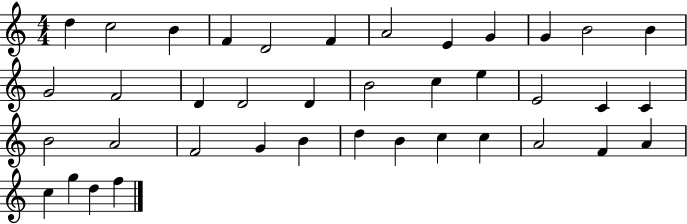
D5/q C5/h B4/q F4/q D4/h F4/q A4/h E4/q G4/q G4/q B4/h B4/q G4/h F4/h D4/q D4/h D4/q B4/h C5/q E5/q E4/h C4/q C4/q B4/h A4/h F4/h G4/q B4/q D5/q B4/q C5/q C5/q A4/h F4/q A4/q C5/q G5/q D5/q F5/q